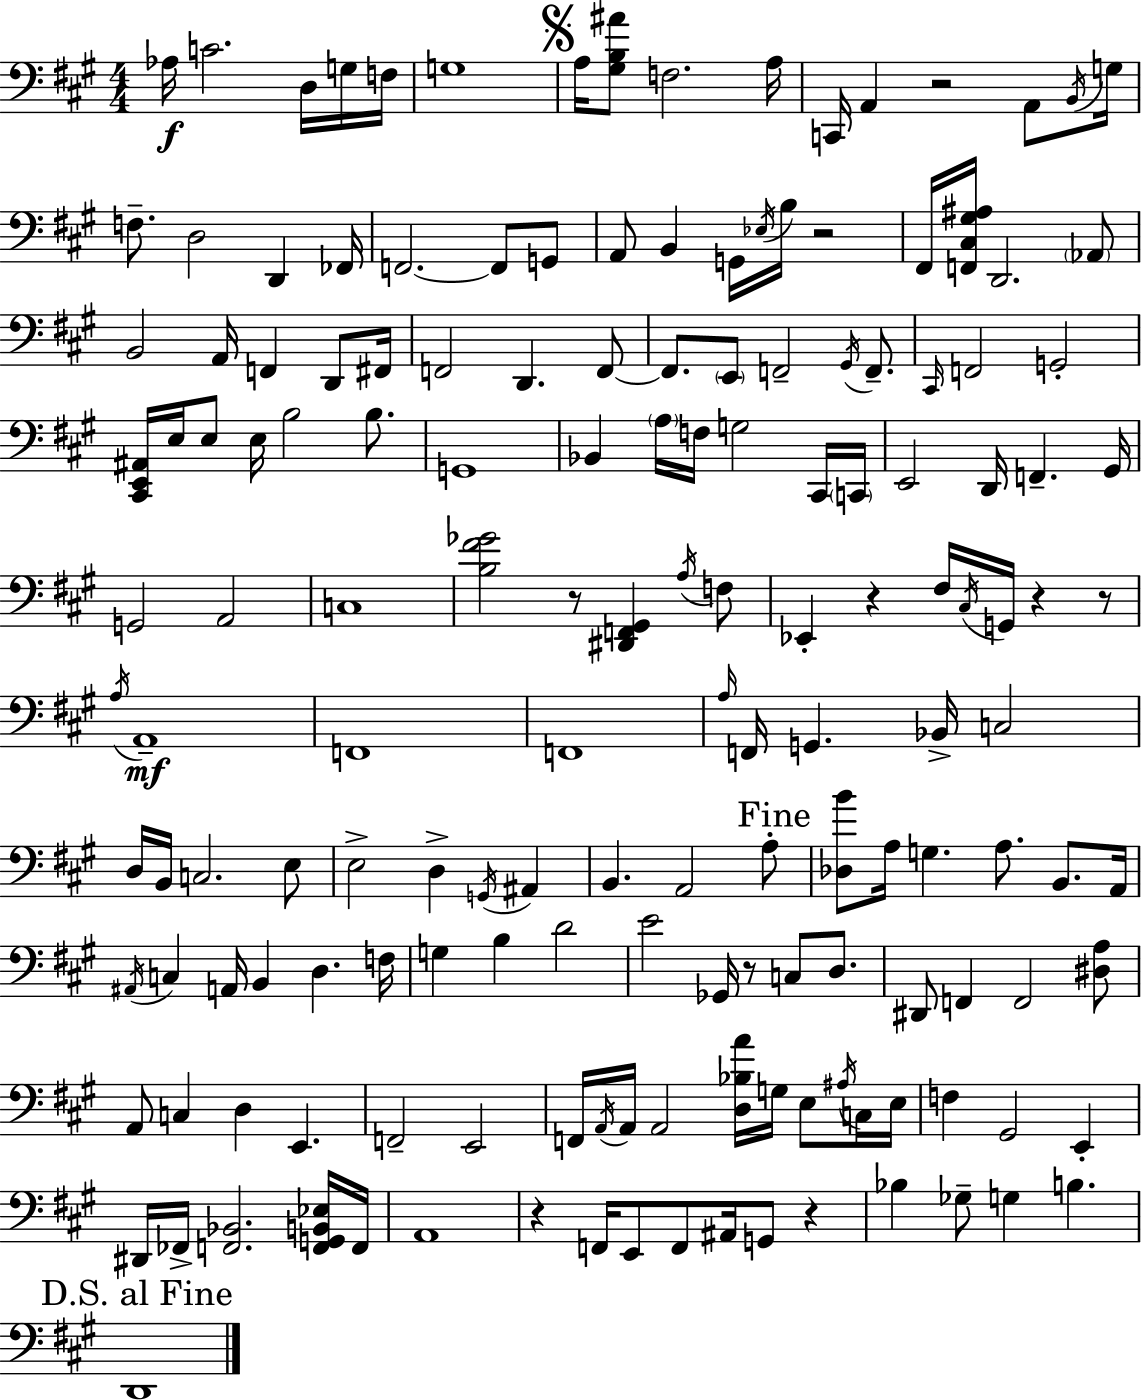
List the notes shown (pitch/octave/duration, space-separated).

Ab3/s C4/h. D3/s G3/s F3/s G3/w A3/s [G#3,B3,A#4]/e F3/h. A3/s C2/s A2/q R/h A2/e {B2/s} G3/s F3/e. D3/h D2/q Fb2/s F2/h. F2/e G2/e A2/e B2/q G2/s {Eb3/s} B3/s R/h F#2/s [F2,C#3,G#3,A#3]/s D2/h. Ab2/e B2/h A2/s F2/q D2/e F#2/s F2/h D2/q. F2/e F2/e. E2/e F2/h {G#2/s} F2/e. {C#2/s} F2/h G2/h [C#2,E2,A#2]/s E3/s E3/e E3/s B3/h B3/e. G2/w Bb2/q A3/s F3/s G3/h C#2/s C2/s E2/h D2/s F2/q. G#2/s G2/h A2/h C3/w [B3,F#4,Gb4]/h R/e [D#2,F2,G#2]/q {A3/s} F3/e Eb2/q R/q F#3/s {C#3/s} G2/s R/q R/e {A3/s} A2/w F2/w F2/w {A3/s} F2/s G2/q. Bb2/s C3/h D3/s B2/s C3/h. E3/e E3/h D3/q {G2/s} A#2/q B2/q. A2/h A3/e [Db3,B4]/e A3/s G3/q. A3/e. B2/e. A2/s {A#2/s} C3/q A2/s B2/q D3/q. F3/s G3/q B3/q D4/h E4/h Gb2/s R/e C3/e D3/e. D#2/e F2/q F2/h [D#3,A3]/e A2/e C3/q D3/q E2/q. F2/h E2/h F2/s {A2/s} A2/s A2/h [D3,Bb3,A4]/s G3/s E3/e {A#3/s} C3/s E3/s F3/q G#2/h E2/q D#2/s Fb2/s [F2,Bb2]/h. [F2,G2,B2,Eb3]/s F2/s A2/w R/q F2/s E2/e F2/e A#2/s G2/e R/q Bb3/q Gb3/e G3/q B3/q. D2/w